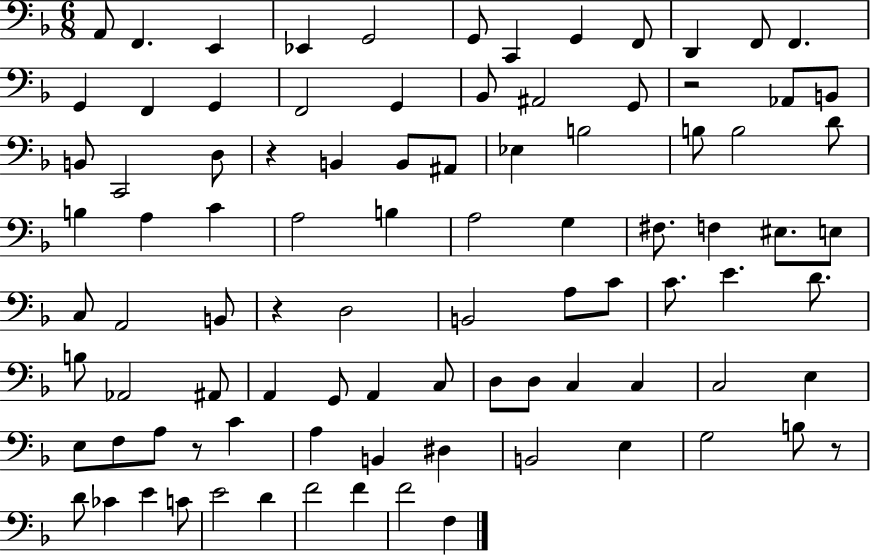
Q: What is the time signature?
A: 6/8